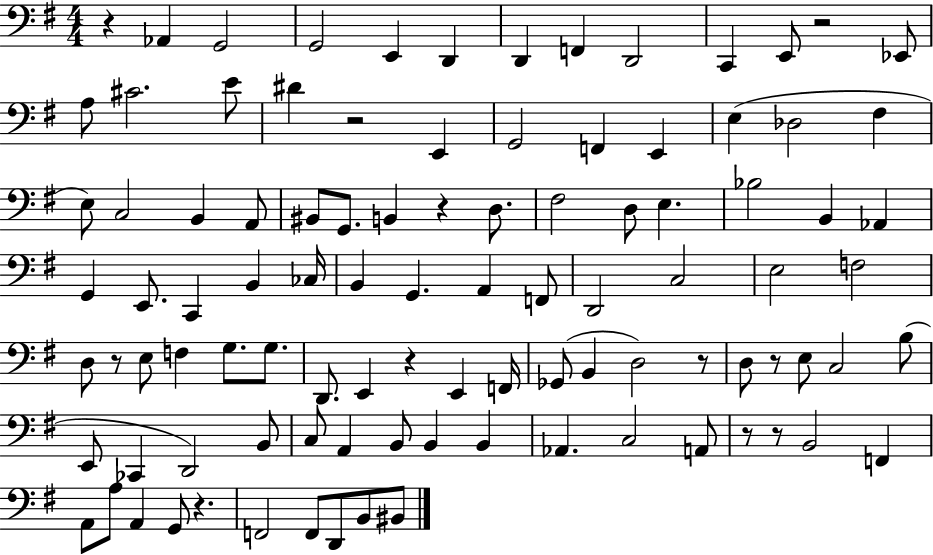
X:1
T:
M:4/4
L:1/8
K:G clef=bass
z2 _A,,2 G,,4 | G,,4 E,,2 D,,2 | D,,2 =F,,2 D,,4 | C,,2 E,, z4 _E,, |
A, ^C6 E | ^D2 z4 E,,2 | G,,4 =F,,2 E,,2 | (E,2 _D,4 F,2 |
E,) C,4 B,,2 A,, | ^B,, G,,3/2 =B,,2 z2 D,3/2 | F,4 D, E,3 | _B,4 =B,,2 _A,,2 |
G,,2 E,,3/2 C,,2 B,,2 _C,/2 | B,,2 G,,3 A,,2 =F,, | D,,4 C,4 | E,4 =F,4 |
D, z E, =F,2 G,3/2 G,3/2 | D,,3/2 E,,2 z2 E,,2 =F,,/2 | (_G,, B,,2 D,4) z | D, z E, C,4 (B, |
E,, _C,,2 D,,4) B,, | C, A,,2 B,, B,,2 B,,2 | _A,,3 C,4 =A,, | z z B,,4 =F,,2 |
A,, A, A,,2 G,, z3 | =F,,4 =F,, D,, B,, ^B,, |]